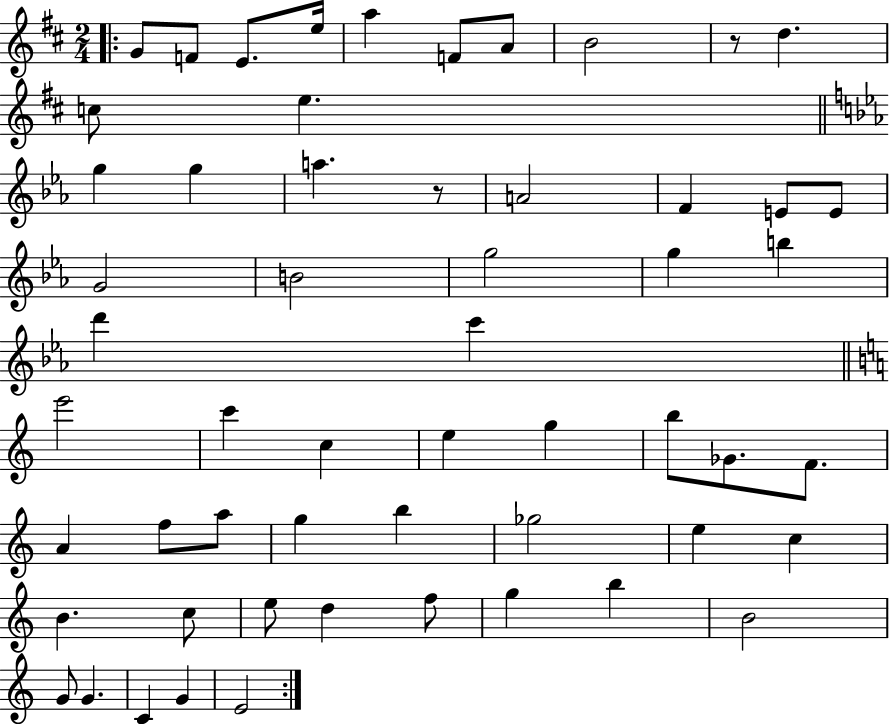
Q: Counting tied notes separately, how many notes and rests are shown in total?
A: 56